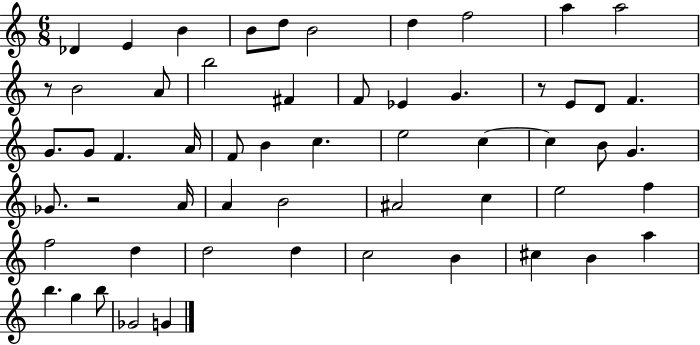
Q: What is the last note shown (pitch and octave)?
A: G4